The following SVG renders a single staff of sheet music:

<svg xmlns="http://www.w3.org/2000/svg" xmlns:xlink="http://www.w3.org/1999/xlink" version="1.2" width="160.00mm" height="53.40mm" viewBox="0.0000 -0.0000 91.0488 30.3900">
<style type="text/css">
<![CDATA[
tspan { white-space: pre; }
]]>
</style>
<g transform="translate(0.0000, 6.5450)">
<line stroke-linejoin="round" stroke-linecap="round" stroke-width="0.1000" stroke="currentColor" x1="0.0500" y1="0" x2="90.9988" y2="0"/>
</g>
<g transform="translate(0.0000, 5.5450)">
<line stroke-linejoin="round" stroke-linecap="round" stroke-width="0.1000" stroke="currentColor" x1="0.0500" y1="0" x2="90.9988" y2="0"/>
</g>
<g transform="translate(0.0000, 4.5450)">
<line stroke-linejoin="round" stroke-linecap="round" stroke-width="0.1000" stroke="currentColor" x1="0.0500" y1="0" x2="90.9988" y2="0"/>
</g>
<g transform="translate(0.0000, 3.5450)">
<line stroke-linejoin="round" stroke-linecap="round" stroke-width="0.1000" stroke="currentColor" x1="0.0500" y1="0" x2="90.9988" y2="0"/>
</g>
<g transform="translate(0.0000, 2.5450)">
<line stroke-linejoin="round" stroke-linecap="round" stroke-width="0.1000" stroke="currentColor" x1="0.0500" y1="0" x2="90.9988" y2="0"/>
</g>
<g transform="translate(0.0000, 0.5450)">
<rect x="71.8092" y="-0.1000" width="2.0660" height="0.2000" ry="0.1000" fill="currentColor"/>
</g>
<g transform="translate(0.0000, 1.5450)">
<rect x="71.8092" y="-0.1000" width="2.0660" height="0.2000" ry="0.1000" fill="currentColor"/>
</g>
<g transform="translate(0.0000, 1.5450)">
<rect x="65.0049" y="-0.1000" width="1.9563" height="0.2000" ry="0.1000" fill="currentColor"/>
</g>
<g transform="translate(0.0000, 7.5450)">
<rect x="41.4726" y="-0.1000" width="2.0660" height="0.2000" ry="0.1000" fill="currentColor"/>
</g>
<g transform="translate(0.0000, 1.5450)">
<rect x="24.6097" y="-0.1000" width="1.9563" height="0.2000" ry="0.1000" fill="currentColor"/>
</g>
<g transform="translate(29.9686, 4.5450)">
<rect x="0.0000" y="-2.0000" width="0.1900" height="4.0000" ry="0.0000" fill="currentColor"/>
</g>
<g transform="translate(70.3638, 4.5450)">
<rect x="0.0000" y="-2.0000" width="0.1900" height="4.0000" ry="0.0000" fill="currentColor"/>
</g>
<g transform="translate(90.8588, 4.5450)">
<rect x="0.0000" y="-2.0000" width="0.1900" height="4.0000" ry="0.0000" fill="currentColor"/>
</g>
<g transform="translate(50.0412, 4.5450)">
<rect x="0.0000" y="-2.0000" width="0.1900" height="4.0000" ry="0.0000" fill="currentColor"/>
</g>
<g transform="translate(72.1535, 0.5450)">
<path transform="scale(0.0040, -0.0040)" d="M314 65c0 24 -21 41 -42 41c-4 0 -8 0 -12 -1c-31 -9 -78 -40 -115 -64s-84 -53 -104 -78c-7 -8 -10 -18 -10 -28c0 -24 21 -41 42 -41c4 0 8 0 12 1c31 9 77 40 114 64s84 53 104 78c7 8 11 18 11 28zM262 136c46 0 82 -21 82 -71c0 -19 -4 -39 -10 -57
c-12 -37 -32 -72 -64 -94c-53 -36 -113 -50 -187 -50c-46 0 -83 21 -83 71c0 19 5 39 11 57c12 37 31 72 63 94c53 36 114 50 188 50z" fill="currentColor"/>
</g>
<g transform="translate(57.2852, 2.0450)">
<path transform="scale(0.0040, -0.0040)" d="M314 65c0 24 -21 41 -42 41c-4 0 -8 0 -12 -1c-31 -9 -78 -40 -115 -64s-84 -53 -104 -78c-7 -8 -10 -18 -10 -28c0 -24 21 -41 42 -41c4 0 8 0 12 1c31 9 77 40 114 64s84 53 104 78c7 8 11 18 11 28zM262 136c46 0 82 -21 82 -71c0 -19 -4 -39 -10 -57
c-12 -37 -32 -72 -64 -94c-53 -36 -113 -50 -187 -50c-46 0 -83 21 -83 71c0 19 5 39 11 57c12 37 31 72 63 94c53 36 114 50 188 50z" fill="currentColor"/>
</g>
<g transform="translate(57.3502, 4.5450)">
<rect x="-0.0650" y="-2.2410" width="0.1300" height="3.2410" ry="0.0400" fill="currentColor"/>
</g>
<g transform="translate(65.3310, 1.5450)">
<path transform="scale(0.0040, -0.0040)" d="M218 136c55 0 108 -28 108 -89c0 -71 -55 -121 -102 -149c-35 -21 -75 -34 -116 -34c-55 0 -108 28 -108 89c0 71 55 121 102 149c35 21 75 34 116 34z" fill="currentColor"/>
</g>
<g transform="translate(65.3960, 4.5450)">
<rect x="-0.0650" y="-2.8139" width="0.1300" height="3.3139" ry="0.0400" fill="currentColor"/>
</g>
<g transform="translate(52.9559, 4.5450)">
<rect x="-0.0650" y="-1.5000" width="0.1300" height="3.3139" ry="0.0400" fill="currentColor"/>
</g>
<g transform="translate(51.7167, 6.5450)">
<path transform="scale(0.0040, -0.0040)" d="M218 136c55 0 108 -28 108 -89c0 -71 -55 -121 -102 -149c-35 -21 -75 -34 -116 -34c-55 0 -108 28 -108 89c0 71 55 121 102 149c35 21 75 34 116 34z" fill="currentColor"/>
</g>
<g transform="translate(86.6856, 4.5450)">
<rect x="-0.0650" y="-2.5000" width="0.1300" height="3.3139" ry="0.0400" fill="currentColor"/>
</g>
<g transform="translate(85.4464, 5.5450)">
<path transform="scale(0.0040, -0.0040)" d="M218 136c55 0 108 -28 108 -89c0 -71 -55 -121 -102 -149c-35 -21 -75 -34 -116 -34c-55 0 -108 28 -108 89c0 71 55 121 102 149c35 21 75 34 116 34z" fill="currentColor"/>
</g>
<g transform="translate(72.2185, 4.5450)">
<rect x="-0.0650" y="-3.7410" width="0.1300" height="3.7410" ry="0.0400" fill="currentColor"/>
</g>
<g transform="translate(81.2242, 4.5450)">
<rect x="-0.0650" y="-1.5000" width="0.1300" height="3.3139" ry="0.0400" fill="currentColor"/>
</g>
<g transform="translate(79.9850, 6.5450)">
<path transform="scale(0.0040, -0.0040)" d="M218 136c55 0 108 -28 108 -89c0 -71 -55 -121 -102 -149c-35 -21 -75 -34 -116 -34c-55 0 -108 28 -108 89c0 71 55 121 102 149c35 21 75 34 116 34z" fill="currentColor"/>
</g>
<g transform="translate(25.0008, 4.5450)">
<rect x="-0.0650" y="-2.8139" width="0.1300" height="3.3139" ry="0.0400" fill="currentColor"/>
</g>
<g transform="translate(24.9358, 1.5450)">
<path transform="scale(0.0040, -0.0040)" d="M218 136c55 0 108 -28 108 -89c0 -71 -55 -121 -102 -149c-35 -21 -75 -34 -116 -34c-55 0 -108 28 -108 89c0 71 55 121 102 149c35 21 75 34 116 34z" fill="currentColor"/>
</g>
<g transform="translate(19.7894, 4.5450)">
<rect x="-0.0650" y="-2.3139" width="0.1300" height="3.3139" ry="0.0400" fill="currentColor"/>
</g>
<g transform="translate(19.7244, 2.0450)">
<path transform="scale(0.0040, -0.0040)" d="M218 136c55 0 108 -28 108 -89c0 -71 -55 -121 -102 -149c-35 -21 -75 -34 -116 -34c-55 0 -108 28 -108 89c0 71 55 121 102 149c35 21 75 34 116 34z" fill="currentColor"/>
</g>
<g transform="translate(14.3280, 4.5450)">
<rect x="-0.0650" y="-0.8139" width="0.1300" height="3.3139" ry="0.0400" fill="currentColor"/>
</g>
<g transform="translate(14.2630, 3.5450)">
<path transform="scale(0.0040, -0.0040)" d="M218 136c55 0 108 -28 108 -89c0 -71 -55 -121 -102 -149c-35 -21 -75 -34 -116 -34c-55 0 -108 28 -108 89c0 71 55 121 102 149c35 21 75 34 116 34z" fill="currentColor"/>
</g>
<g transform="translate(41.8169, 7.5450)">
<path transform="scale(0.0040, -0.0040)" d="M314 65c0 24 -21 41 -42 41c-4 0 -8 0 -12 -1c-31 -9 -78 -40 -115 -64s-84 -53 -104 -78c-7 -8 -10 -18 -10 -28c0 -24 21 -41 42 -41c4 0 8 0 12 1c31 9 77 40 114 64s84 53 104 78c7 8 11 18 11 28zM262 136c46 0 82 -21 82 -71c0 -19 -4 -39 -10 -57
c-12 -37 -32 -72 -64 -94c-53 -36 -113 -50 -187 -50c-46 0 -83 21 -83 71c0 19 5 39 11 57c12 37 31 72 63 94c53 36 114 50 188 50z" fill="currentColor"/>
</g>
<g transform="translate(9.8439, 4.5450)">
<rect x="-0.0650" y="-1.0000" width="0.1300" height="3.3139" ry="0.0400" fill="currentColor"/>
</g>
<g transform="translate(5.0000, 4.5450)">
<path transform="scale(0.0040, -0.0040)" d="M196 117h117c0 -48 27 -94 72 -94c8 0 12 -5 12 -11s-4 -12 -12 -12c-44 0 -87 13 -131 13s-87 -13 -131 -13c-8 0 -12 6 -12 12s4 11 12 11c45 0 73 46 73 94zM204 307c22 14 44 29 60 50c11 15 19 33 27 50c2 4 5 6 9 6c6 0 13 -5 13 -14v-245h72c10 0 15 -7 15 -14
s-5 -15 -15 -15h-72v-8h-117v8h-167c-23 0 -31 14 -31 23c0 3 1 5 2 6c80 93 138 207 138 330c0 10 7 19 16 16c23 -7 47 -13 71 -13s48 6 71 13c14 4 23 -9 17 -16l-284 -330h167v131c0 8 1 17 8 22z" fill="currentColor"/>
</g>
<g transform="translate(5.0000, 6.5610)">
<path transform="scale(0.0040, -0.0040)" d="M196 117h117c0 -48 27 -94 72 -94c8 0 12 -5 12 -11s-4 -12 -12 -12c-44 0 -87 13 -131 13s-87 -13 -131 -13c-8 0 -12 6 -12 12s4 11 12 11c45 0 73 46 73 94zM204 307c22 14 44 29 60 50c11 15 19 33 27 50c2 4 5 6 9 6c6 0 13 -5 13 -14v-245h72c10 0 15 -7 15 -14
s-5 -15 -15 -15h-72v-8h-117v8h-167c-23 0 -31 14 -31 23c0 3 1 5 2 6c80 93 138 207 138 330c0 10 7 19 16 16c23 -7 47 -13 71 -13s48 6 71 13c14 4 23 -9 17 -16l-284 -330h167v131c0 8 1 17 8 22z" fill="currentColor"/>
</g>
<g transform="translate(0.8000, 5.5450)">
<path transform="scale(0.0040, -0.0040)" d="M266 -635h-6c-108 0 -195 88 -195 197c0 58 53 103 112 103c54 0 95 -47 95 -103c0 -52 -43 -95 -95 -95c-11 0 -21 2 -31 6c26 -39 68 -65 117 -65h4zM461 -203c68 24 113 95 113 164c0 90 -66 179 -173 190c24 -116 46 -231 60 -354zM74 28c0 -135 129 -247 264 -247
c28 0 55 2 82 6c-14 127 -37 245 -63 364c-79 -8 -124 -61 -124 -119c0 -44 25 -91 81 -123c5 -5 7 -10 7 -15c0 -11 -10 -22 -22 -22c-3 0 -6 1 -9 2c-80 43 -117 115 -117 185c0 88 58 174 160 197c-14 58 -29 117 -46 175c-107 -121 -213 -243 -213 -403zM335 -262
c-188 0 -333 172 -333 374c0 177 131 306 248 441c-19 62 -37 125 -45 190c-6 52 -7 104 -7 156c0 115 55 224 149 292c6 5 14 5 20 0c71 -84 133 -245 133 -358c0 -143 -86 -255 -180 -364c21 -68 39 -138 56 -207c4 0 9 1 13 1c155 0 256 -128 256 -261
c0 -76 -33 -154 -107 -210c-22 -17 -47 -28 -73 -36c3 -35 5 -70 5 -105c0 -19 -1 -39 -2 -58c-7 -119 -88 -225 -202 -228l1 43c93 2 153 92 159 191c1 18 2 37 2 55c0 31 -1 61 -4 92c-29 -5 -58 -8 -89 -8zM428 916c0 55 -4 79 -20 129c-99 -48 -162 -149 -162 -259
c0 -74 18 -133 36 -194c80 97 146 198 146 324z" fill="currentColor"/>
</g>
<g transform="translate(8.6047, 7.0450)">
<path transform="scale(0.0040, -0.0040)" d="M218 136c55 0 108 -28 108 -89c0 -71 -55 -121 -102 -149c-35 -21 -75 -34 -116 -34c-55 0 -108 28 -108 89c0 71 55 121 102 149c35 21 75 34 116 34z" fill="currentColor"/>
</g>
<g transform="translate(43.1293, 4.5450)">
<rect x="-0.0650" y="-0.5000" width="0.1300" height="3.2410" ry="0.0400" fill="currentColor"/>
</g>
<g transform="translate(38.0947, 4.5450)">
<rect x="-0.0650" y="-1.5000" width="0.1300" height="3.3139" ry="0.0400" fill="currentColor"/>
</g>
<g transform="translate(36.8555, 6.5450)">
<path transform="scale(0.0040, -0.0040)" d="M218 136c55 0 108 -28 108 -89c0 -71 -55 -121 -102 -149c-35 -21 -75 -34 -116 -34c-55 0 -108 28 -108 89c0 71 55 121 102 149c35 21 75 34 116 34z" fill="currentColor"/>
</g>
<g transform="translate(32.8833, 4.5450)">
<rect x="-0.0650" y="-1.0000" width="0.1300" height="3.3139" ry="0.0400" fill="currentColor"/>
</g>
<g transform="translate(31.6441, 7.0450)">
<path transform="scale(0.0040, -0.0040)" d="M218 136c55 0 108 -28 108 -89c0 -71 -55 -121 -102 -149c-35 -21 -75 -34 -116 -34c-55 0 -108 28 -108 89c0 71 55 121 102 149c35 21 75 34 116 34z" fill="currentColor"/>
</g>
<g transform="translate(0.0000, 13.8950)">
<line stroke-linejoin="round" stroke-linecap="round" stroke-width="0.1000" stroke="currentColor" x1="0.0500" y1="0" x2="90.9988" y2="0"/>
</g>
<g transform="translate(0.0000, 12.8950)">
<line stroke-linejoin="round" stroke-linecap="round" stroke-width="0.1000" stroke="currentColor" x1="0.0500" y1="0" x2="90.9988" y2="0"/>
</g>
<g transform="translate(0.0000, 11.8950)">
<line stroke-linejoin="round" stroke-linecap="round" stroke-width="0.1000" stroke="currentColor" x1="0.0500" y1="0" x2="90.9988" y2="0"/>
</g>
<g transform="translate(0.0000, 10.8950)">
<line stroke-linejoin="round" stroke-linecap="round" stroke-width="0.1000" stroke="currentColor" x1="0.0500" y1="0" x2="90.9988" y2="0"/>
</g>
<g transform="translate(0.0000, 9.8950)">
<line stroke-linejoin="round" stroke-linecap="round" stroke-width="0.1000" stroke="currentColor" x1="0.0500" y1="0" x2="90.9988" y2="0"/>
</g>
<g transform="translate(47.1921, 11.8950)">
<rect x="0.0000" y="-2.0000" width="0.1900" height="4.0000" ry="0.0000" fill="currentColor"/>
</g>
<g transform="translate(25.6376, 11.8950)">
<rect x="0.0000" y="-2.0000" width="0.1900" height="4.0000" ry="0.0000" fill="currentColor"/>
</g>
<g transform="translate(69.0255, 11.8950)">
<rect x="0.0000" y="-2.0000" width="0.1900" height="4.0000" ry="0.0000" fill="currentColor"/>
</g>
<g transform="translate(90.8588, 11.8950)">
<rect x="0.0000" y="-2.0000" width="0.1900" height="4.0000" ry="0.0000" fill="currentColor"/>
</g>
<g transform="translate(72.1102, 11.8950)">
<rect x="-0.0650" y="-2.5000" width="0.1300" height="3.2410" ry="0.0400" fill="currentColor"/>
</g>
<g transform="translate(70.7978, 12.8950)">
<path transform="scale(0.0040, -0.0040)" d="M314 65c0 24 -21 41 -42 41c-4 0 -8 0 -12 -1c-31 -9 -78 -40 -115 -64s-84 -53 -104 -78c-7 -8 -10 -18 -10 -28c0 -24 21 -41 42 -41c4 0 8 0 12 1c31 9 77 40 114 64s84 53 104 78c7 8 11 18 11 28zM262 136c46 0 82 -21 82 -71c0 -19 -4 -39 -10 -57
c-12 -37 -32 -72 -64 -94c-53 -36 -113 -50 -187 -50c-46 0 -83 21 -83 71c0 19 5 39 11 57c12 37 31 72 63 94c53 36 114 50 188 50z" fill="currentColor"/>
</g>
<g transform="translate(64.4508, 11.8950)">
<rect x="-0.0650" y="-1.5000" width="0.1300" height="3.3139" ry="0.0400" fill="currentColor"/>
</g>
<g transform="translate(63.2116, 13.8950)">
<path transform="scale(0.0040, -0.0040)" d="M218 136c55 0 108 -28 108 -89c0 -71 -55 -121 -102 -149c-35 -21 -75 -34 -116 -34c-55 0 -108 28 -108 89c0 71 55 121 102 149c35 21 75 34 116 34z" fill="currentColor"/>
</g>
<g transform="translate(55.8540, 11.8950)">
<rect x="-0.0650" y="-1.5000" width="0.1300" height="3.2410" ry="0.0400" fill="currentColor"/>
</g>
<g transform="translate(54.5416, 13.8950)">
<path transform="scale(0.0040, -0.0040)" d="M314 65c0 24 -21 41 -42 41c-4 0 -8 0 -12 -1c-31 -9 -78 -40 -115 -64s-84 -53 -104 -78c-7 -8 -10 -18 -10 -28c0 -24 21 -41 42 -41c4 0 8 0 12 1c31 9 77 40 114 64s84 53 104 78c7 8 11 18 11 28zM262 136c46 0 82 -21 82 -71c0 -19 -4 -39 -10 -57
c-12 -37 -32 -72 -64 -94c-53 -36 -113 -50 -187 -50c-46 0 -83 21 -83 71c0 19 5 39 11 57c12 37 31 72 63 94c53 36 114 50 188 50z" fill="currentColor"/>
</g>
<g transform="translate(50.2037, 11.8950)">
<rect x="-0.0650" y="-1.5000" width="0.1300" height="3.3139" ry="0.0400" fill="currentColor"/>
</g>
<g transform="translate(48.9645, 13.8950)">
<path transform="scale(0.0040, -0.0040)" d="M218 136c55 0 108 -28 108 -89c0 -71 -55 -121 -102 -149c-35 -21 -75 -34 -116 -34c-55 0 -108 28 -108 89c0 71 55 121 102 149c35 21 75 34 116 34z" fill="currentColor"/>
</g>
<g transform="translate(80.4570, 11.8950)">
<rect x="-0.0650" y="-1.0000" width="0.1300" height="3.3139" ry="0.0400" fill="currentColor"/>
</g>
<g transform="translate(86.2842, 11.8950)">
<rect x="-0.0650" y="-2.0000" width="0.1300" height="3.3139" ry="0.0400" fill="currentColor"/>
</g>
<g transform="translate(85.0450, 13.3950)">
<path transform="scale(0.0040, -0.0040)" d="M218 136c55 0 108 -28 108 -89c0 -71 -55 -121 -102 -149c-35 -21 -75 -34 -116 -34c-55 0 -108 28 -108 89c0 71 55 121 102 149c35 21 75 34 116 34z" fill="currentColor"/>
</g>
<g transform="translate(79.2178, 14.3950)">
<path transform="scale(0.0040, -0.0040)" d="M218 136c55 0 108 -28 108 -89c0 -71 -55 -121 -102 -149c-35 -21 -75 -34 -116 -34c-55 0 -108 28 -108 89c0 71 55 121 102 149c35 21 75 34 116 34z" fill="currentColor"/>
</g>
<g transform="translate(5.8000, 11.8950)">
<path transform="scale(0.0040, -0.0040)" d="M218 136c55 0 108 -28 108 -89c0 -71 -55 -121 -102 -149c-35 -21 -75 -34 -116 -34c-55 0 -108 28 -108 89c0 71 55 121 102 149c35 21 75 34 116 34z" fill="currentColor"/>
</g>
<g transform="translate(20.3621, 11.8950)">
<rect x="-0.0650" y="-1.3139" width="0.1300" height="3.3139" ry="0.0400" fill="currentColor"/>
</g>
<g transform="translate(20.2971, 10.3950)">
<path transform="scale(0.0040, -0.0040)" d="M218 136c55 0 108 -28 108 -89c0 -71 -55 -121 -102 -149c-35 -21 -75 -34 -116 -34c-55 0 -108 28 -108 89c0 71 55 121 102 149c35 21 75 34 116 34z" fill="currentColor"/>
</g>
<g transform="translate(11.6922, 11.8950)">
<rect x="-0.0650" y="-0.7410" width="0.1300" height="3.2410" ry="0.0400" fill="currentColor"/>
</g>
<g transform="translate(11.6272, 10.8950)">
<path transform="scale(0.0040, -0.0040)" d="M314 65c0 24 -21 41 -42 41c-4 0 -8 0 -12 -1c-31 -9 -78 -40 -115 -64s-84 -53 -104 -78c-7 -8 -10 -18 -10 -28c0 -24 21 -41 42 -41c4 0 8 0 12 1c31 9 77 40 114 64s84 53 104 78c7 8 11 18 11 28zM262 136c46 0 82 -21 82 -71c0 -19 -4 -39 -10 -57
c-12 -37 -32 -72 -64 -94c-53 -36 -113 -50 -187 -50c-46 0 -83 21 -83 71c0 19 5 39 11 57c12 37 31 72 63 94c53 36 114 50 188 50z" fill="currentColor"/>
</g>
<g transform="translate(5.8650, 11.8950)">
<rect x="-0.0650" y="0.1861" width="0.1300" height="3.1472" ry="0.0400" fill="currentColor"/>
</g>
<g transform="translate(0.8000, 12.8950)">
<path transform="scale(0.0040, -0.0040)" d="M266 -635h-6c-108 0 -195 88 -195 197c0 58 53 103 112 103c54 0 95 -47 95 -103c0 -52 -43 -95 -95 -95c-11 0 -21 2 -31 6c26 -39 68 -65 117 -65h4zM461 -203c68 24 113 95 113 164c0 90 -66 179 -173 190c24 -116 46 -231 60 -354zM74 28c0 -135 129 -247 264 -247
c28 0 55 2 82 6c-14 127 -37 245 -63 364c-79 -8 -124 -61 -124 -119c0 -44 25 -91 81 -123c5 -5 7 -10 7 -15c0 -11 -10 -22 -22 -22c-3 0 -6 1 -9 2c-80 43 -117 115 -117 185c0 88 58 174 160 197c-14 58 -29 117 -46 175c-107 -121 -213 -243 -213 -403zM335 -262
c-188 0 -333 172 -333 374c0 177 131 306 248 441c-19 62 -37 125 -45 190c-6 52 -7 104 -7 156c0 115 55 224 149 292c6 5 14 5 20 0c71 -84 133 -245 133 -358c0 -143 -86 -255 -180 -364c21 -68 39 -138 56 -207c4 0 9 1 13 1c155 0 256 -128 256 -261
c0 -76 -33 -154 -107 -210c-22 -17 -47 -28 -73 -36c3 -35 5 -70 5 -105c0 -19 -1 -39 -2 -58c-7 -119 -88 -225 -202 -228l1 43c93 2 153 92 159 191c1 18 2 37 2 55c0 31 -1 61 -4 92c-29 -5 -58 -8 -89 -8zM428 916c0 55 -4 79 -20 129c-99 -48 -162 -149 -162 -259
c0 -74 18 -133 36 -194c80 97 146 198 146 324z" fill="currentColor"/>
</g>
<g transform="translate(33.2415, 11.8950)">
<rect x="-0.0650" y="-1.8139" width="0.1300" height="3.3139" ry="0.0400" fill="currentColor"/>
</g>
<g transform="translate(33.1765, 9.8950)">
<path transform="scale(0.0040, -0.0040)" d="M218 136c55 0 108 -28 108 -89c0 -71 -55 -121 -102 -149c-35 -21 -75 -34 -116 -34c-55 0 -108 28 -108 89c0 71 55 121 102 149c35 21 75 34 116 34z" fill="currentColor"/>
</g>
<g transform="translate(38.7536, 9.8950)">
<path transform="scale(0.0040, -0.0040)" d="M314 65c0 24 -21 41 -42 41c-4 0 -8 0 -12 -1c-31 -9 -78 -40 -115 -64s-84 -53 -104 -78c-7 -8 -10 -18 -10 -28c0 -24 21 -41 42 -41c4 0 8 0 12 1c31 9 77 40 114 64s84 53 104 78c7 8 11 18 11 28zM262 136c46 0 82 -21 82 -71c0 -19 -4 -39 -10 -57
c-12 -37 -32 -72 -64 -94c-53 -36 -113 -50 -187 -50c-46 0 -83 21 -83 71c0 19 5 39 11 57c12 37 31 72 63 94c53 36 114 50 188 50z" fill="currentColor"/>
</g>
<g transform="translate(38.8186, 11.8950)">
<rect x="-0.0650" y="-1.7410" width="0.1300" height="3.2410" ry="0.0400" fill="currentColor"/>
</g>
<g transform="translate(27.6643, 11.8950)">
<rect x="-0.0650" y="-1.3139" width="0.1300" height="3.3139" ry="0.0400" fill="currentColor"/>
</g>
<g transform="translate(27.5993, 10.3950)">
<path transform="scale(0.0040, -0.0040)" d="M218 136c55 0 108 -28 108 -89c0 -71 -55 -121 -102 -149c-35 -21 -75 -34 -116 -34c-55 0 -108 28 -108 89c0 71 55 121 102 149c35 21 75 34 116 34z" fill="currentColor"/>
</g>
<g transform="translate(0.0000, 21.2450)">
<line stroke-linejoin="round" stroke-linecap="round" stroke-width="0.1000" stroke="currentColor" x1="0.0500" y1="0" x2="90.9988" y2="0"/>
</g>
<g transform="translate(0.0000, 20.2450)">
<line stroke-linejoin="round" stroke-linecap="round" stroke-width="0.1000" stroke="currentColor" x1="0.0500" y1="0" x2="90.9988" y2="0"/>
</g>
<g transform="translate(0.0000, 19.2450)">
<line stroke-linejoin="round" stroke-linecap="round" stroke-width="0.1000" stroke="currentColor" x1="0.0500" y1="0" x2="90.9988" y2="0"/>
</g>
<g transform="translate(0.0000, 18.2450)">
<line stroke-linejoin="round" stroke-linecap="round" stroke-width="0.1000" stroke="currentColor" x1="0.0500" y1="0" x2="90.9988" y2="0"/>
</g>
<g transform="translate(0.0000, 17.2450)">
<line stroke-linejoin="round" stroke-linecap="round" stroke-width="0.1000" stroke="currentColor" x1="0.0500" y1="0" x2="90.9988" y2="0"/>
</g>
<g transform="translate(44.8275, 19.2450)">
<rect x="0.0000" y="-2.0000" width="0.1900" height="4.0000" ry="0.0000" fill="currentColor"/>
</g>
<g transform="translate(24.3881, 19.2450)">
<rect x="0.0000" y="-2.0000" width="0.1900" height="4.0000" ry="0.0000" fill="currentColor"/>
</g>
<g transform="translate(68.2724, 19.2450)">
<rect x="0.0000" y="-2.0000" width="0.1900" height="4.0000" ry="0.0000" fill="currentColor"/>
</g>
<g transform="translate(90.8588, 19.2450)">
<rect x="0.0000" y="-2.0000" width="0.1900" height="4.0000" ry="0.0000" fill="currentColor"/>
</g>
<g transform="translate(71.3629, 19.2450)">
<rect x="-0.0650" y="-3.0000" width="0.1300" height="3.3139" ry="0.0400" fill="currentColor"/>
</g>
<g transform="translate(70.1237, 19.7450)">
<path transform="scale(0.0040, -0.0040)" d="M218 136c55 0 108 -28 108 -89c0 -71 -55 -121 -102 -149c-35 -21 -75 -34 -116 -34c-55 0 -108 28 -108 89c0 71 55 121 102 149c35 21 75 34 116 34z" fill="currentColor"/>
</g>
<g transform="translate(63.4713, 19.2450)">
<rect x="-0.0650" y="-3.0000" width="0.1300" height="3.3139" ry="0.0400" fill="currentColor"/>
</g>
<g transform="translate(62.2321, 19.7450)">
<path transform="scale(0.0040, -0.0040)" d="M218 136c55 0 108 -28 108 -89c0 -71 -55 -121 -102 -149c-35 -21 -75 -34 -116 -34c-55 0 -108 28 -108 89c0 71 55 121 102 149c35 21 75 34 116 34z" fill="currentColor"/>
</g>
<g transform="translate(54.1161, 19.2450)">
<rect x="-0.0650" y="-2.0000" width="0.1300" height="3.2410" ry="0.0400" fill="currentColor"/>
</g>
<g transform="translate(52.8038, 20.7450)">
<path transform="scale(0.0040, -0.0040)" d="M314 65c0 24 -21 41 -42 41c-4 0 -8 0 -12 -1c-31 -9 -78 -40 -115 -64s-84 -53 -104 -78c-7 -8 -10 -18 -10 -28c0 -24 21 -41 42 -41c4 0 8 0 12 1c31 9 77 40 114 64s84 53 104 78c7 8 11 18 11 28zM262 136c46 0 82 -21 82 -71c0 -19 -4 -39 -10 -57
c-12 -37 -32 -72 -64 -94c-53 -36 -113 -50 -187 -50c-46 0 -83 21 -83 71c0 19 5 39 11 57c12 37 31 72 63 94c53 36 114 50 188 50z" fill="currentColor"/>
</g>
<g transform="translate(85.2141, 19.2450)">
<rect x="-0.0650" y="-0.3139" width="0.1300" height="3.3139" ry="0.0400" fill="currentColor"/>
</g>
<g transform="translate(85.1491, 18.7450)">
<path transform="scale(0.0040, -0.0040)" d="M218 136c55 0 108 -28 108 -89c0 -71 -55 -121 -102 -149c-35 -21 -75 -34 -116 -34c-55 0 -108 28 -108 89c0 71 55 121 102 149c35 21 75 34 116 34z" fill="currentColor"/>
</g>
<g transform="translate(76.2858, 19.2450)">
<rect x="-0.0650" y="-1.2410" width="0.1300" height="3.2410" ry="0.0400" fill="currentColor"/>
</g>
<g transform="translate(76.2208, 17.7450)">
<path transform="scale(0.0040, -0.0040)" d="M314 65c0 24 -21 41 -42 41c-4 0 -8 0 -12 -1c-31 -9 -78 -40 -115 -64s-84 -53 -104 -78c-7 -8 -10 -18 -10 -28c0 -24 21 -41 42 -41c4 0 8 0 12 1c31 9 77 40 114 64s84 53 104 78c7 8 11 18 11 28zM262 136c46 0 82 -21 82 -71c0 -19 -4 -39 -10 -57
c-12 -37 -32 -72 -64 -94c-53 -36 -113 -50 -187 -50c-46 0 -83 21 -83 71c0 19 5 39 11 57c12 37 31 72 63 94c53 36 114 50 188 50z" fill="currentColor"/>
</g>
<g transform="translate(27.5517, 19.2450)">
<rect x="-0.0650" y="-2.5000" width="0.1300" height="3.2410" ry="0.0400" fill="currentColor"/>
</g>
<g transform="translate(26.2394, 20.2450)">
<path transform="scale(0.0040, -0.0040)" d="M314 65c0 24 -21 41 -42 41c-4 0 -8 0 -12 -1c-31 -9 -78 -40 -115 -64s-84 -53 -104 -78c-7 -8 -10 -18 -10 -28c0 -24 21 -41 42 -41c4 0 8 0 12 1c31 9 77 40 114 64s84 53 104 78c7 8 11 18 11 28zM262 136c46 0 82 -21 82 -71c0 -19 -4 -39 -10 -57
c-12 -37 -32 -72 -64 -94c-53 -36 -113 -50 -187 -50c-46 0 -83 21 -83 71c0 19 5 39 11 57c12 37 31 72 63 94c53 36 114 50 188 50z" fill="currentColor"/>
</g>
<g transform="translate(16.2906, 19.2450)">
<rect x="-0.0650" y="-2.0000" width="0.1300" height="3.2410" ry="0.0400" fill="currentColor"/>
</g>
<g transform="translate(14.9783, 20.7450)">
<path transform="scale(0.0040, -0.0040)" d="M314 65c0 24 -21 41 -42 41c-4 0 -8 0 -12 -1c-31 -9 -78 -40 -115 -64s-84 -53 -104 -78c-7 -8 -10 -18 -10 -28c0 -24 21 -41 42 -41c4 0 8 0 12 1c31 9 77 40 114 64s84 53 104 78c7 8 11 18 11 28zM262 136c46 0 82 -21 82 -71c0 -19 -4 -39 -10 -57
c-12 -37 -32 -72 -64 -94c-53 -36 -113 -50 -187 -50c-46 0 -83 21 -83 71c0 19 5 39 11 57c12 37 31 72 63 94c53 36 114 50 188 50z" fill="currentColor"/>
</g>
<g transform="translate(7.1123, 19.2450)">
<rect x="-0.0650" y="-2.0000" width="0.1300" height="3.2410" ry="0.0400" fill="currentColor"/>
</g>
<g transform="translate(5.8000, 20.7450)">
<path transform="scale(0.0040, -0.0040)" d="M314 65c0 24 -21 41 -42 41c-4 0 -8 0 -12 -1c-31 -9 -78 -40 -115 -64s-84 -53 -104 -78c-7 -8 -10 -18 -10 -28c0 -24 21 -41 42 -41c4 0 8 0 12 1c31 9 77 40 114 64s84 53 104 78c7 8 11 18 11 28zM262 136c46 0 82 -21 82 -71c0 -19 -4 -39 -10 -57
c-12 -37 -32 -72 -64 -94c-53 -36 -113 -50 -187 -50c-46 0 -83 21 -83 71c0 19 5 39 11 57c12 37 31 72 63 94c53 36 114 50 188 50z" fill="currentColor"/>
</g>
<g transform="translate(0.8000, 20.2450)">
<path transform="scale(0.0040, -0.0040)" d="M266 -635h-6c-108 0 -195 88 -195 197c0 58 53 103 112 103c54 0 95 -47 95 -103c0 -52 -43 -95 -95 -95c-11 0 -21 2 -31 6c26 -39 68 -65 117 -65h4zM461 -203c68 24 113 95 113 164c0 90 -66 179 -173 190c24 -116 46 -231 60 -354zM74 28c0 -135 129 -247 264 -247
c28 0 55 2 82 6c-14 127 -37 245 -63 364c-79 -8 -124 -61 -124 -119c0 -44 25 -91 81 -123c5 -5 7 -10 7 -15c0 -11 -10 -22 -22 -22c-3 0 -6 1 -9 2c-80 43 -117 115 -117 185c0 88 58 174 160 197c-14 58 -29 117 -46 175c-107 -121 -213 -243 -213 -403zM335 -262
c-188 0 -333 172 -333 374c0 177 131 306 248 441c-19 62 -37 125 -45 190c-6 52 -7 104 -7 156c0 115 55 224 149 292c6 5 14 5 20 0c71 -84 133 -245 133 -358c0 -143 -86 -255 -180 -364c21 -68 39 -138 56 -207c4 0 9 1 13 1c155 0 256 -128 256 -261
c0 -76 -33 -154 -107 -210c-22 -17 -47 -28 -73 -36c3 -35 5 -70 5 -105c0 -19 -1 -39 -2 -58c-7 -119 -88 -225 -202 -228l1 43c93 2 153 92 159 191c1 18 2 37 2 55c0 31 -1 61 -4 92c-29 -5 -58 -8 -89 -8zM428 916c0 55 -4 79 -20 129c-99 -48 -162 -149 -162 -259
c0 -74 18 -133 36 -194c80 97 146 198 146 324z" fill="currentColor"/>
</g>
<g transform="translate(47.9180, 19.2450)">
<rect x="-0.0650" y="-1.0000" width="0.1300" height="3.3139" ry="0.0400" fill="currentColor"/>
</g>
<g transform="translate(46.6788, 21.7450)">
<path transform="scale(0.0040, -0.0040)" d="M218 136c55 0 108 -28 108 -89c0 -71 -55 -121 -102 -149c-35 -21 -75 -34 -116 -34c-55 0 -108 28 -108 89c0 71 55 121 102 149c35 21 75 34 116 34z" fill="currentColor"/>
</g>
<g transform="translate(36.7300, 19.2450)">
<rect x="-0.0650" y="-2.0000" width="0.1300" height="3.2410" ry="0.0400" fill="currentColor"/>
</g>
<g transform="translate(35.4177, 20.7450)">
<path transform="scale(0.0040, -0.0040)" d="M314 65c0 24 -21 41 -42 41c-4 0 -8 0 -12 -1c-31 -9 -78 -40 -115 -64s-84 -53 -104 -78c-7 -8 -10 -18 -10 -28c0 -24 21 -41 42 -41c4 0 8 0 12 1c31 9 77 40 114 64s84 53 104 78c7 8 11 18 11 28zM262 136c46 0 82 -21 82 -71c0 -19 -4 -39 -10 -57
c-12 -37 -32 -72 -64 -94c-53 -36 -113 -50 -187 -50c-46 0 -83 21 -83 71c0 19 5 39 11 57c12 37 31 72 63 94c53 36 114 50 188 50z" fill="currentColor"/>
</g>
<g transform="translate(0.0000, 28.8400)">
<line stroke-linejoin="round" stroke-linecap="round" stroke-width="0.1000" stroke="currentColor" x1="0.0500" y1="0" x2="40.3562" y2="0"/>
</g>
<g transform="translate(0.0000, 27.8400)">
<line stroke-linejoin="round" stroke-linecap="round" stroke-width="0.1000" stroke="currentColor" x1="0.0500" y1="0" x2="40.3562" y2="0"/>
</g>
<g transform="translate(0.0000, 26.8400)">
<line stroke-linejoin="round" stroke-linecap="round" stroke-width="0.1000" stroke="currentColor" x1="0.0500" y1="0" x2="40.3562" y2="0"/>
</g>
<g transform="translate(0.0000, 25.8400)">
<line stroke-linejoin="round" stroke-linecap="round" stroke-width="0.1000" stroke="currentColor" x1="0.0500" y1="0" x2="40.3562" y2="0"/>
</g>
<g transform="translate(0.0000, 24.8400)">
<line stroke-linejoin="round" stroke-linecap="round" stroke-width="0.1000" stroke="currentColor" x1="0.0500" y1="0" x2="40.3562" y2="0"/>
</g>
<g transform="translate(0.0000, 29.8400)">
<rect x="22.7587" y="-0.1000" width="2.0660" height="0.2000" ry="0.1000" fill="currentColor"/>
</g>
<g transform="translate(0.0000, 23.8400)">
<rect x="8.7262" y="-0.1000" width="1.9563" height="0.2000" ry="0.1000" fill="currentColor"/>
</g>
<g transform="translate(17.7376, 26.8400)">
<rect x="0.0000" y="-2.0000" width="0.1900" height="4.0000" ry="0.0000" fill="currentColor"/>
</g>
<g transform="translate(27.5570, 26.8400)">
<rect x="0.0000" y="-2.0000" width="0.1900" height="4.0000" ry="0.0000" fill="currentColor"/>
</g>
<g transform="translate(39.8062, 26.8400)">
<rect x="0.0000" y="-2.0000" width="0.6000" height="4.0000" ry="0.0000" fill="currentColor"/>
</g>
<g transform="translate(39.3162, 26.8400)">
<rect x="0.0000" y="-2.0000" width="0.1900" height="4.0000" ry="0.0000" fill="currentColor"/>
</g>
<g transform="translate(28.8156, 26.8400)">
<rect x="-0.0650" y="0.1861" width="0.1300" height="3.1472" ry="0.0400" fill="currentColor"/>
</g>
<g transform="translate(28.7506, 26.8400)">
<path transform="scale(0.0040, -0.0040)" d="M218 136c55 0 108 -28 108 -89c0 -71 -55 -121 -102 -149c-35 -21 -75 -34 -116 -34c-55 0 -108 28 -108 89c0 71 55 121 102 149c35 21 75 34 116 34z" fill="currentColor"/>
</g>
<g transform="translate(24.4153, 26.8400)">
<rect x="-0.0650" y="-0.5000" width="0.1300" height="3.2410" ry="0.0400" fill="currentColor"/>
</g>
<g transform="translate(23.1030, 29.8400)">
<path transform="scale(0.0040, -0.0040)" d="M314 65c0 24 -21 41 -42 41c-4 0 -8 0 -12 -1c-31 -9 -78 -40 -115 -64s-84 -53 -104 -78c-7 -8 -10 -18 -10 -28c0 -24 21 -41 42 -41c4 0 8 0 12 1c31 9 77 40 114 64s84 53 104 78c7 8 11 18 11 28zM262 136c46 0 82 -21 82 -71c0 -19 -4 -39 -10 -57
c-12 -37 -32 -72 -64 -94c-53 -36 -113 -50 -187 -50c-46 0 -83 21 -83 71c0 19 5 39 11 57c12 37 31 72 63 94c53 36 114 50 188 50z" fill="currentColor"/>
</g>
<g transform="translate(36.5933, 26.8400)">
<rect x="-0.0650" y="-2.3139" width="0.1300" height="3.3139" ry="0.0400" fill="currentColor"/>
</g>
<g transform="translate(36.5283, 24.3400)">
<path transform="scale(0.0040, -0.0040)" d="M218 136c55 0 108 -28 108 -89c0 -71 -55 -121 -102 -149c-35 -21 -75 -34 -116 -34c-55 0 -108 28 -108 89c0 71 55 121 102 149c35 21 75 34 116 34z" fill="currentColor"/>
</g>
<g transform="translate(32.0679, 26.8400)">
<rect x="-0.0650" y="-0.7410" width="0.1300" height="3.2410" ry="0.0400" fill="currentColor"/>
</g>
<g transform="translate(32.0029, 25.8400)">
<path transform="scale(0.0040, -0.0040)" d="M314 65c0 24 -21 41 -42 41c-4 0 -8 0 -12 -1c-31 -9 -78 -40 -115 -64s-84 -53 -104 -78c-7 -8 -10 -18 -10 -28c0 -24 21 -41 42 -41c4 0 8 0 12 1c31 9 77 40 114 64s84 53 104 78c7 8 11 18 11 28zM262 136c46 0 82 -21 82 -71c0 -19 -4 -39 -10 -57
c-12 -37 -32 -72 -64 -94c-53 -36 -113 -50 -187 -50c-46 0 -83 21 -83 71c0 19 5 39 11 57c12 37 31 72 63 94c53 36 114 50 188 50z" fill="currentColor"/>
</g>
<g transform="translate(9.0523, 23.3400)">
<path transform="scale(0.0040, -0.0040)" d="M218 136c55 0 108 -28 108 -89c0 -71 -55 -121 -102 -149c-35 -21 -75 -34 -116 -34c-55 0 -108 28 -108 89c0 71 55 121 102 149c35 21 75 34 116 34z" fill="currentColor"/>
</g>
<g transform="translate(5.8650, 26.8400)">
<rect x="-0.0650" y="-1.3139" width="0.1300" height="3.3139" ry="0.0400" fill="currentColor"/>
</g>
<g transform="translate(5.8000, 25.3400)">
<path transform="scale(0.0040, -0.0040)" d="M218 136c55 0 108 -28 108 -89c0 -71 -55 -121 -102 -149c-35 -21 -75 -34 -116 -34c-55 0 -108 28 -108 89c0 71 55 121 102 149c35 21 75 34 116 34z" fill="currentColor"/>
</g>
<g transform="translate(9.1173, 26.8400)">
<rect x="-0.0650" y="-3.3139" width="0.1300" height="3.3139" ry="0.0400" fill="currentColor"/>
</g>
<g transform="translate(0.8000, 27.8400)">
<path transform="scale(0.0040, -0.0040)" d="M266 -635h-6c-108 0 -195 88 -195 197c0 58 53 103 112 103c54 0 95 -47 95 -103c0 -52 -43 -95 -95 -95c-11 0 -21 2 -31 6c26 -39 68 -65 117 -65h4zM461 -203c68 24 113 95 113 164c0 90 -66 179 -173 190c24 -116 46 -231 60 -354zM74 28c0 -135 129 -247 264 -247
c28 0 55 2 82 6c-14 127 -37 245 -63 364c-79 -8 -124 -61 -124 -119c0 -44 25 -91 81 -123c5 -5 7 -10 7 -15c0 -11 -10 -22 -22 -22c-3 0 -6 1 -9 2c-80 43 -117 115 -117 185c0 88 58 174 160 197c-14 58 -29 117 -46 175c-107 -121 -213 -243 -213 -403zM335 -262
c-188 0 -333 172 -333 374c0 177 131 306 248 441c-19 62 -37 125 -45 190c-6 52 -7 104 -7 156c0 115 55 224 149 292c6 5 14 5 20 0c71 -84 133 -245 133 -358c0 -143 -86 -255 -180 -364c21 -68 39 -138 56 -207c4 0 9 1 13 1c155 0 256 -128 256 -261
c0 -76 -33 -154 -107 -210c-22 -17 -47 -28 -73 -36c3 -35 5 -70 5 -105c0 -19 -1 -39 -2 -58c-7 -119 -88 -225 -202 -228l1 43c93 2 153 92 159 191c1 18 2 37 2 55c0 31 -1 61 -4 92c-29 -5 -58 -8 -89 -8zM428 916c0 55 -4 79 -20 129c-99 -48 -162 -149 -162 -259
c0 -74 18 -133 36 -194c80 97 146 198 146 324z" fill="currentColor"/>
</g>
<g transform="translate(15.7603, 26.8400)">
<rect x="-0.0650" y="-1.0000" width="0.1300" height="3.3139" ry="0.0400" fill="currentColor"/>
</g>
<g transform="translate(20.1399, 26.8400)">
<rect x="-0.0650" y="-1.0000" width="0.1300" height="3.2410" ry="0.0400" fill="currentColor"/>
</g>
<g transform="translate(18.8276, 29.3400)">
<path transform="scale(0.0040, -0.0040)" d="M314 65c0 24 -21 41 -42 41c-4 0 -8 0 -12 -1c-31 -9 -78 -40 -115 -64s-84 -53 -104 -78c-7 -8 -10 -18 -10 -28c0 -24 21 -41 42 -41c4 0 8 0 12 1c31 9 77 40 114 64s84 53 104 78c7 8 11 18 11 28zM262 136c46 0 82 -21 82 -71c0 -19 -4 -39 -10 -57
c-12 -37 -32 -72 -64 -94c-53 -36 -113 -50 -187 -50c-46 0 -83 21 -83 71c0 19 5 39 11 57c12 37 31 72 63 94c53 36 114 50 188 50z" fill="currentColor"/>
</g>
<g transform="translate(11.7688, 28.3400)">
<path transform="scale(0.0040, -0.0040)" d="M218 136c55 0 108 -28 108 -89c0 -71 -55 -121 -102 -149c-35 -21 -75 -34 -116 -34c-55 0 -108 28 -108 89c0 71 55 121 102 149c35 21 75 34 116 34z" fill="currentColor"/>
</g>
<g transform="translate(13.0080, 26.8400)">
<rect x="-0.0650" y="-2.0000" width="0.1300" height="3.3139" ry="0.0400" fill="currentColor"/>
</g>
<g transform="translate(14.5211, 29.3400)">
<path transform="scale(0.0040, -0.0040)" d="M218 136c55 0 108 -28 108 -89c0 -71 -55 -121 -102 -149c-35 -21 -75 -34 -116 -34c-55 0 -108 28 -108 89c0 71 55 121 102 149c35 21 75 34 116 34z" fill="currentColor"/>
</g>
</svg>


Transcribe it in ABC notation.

X:1
T:
M:4/4
L:1/8
K:C
D2 d2 g2 a2 | D2 E2 C4 | E2 g4 a2 | c'4 E2 G2 |
B2 d4 e2 | e2 f2 f4 | E2 E4 E2 | G4 D2 F2 |
F4 F4 | G4 F4 | D2 F4 A2 | A2 e4 c2 |
e2 b2 F2 D2 | D4 C4 | B2 d4 g2 |]